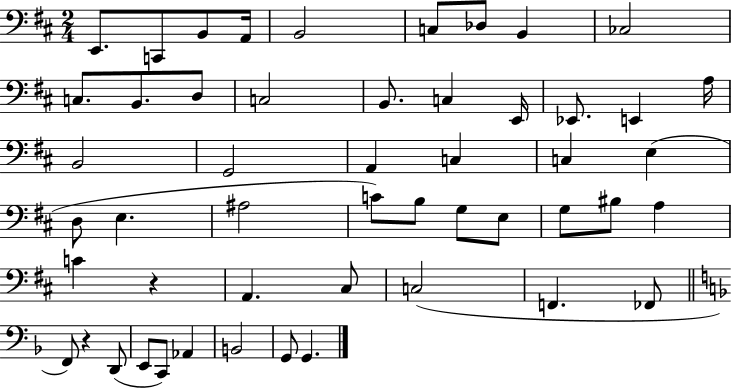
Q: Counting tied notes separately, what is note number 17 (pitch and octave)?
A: Eb2